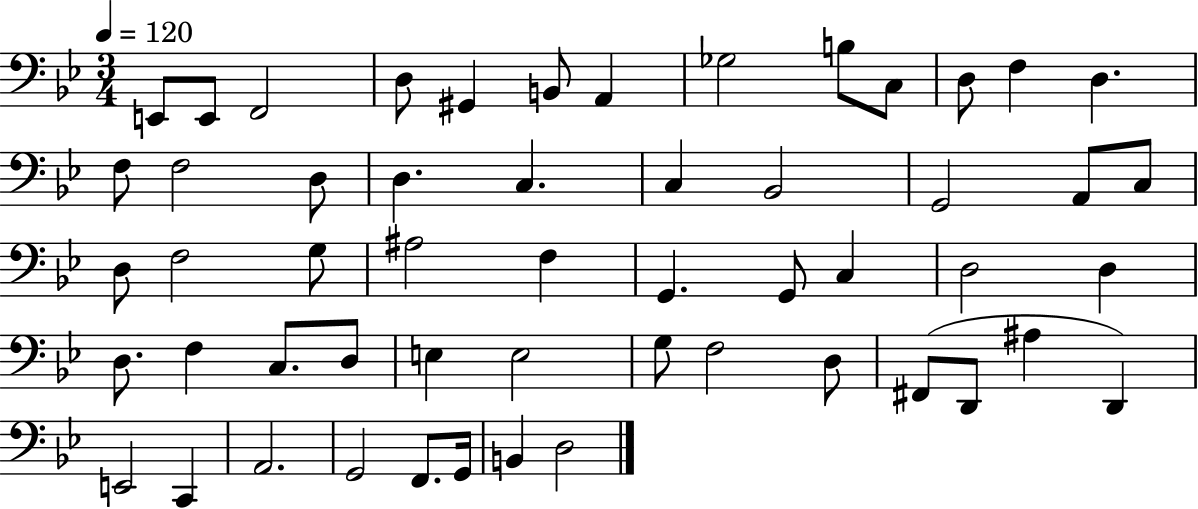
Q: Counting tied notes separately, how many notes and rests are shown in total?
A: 54